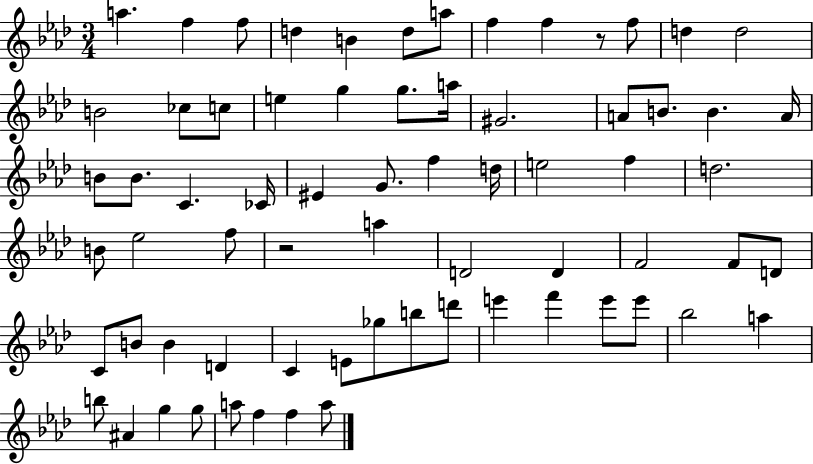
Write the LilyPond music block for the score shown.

{
  \clef treble
  \numericTimeSignature
  \time 3/4
  \key aes \major
  a''4. f''4 f''8 | d''4 b'4 d''8 a''8 | f''4 f''4 r8 f''8 | d''4 d''2 | \break b'2 ces''8 c''8 | e''4 g''4 g''8. a''16 | gis'2. | a'8 b'8. b'4. a'16 | \break b'8 b'8. c'4. ces'16 | eis'4 g'8. f''4 d''16 | e''2 f''4 | d''2. | \break b'8 ees''2 f''8 | r2 a''4 | d'2 d'4 | f'2 f'8 d'8 | \break c'8 b'8 b'4 d'4 | c'4 e'8 ges''8 b''8 d'''8 | e'''4 f'''4 e'''8 e'''8 | bes''2 a''4 | \break b''8 ais'4 g''4 g''8 | a''8 f''4 f''4 a''8 | \bar "|."
}